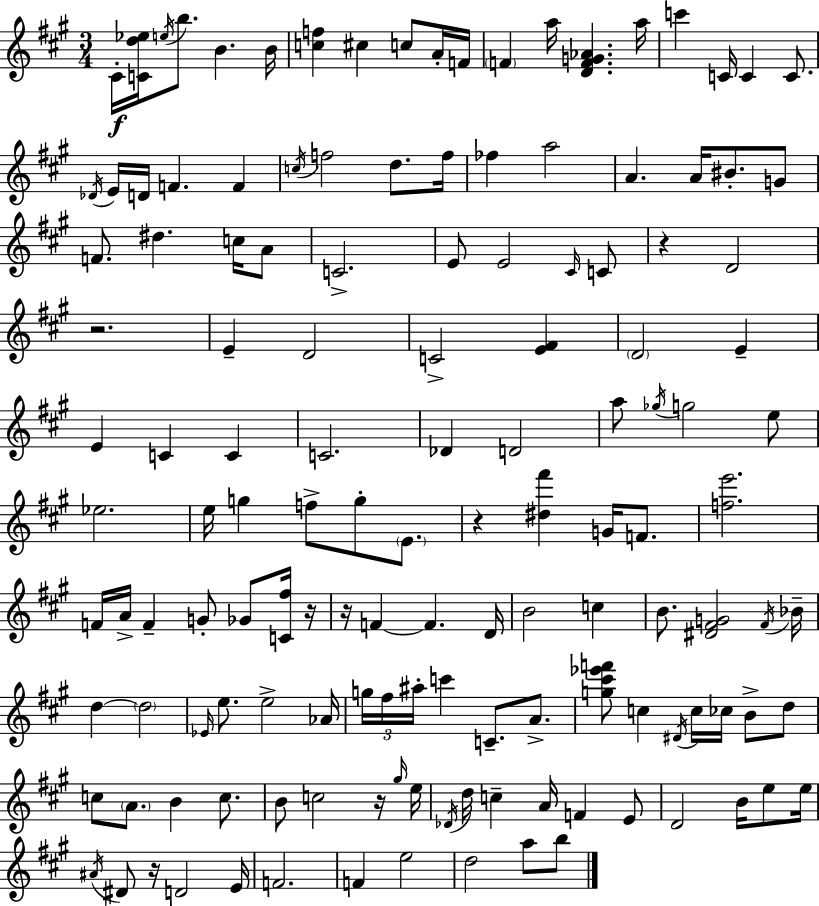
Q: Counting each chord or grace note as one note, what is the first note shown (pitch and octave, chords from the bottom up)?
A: C#4